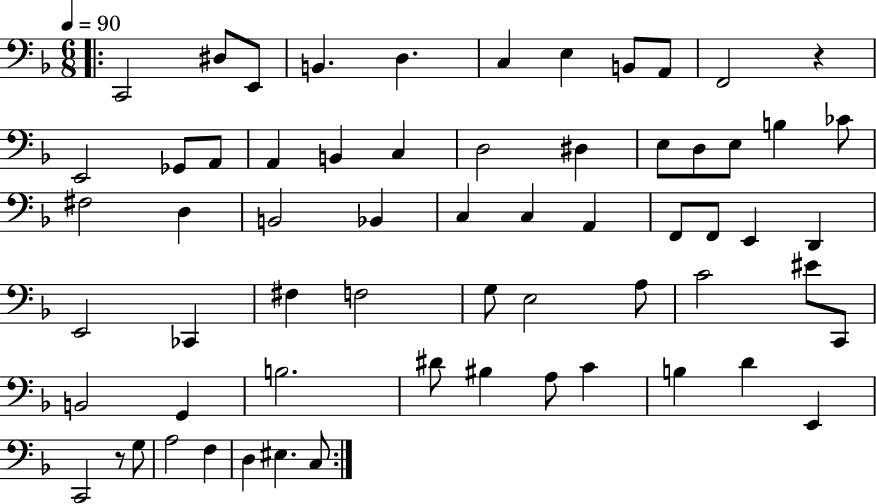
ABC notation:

X:1
T:
M:6/8
L:1/8
Q:1/4=90
K:F clef=bass
|: C,,4 ^D, E,, | =B,,3 D,3 | C,2 E,2 =B,, A,, | F,,4 z2 |
E,,4 _G,, A,, | A,,2 =B,,2 C,2 | D,4 ^D,2 | E, D, E, =B,2 _C |
^F,4 D,2 | =B,,4 _B,,2 | C,2 C,2 A,,2 | F,, F,, E,,2 D,,2 |
E,,4 _C,,2 | ^F,2 =F,4 | G, E,4 A, | C4 ^E C,, |
=B,,4 G,,2 | =B,6 | ^D ^B,2 A, C2 | =B,2 D2 E,,2 |
C,,4 z G, | A,4 F,2 | D,2 ^E,3 C, :|